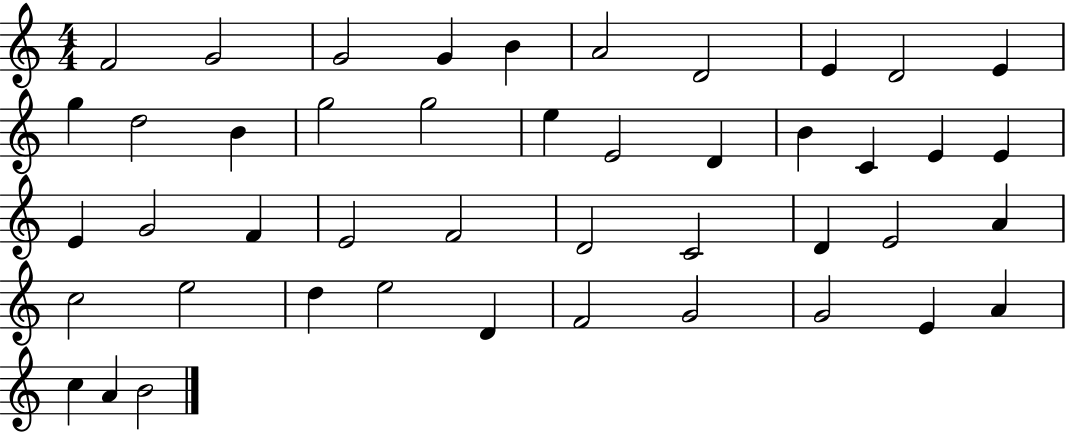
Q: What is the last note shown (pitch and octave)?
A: B4